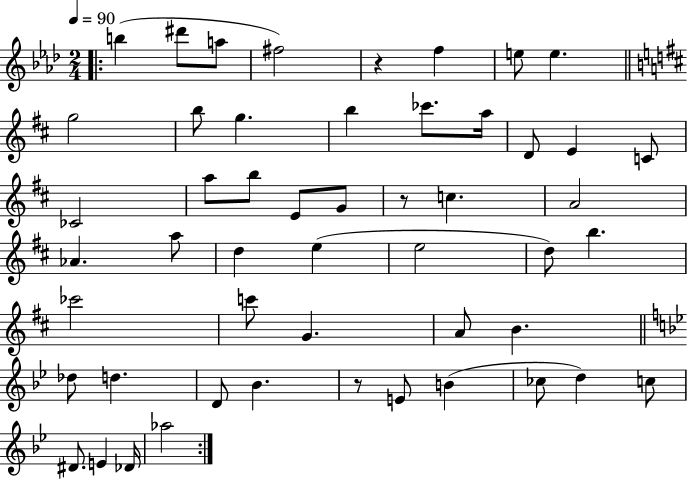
X:1
T:
M:2/4
L:1/8
Q:1/4=90
K:Ab
|: (=b2 ^d' =a | ^f4) | z2 f2 | =e =e3 ||
K:Bm
g4 | b g3 | b2 _c'3/2 a/2 | D E2 =C |
_C4 | a b E G | z =c3 | A4 |
_A3 =a | d2 (e2 | e4 | d) b3 |
_c'4 | =c' G3 | A B3 ||
K:Bb
_d =d3 | D B3 | z =E (=B2 | _c d2) =c |
^D3/2 =E2 _D/2 | _a4 :|